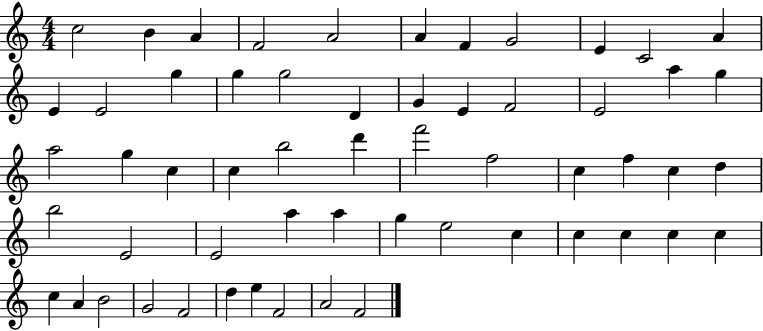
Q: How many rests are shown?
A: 0